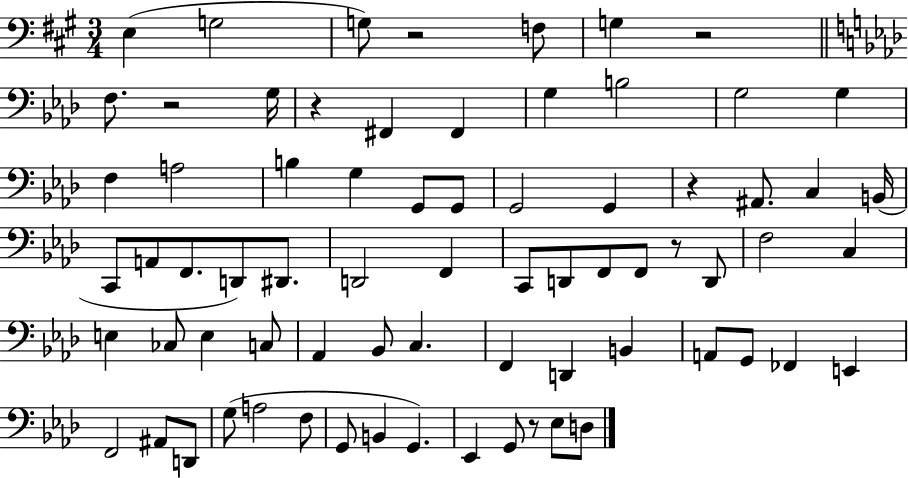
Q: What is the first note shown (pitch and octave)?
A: E3